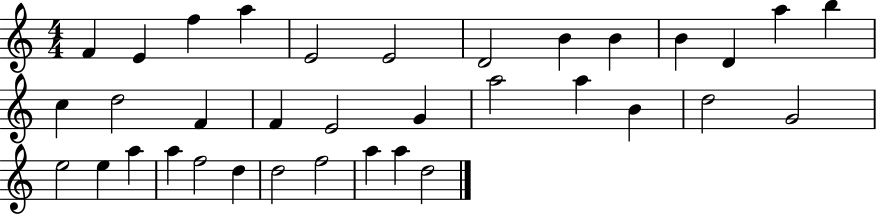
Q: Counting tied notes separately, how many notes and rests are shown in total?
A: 35